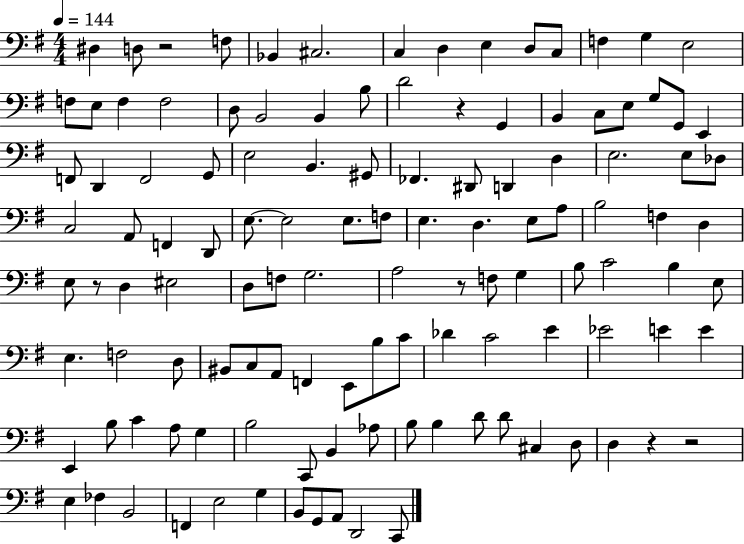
D#3/q D3/e R/h F3/e Bb2/q C#3/h. C3/q D3/q E3/q D3/e C3/e F3/q G3/q E3/h F3/e E3/e F3/q F3/h D3/e B2/h B2/q B3/e D4/h R/q G2/q B2/q C3/e E3/e G3/e G2/e E2/q F2/e D2/q F2/h G2/e E3/h B2/q. G#2/e Fb2/q. D#2/e D2/q D3/q E3/h. E3/e Db3/e C3/h A2/e F2/q D2/e E3/e. E3/h E3/e. F3/e E3/q. D3/q. E3/e A3/e B3/h F3/q D3/q E3/e R/e D3/q E#3/h D3/e F3/e G3/h. A3/h R/e F3/e G3/q B3/e C4/h B3/q E3/e E3/q. F3/h D3/e B#2/e C3/e A2/e F2/q E2/e B3/e C4/e Db4/q C4/h E4/q Eb4/h E4/q E4/q E2/q B3/e C4/q A3/e G3/q B3/h C2/e B2/q Ab3/e B3/e B3/q D4/e D4/e C#3/q D3/e D3/q R/q R/h E3/q Fb3/q B2/h F2/q E3/h G3/q B2/e G2/e A2/e D2/h C2/e